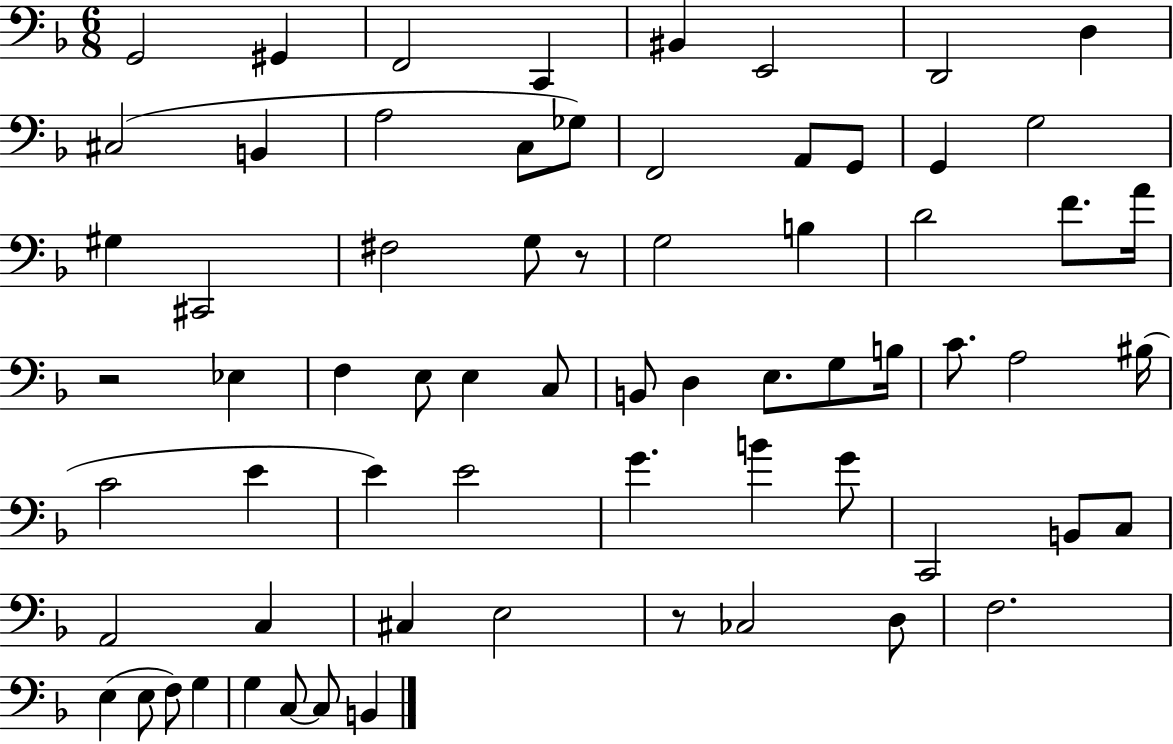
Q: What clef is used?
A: bass